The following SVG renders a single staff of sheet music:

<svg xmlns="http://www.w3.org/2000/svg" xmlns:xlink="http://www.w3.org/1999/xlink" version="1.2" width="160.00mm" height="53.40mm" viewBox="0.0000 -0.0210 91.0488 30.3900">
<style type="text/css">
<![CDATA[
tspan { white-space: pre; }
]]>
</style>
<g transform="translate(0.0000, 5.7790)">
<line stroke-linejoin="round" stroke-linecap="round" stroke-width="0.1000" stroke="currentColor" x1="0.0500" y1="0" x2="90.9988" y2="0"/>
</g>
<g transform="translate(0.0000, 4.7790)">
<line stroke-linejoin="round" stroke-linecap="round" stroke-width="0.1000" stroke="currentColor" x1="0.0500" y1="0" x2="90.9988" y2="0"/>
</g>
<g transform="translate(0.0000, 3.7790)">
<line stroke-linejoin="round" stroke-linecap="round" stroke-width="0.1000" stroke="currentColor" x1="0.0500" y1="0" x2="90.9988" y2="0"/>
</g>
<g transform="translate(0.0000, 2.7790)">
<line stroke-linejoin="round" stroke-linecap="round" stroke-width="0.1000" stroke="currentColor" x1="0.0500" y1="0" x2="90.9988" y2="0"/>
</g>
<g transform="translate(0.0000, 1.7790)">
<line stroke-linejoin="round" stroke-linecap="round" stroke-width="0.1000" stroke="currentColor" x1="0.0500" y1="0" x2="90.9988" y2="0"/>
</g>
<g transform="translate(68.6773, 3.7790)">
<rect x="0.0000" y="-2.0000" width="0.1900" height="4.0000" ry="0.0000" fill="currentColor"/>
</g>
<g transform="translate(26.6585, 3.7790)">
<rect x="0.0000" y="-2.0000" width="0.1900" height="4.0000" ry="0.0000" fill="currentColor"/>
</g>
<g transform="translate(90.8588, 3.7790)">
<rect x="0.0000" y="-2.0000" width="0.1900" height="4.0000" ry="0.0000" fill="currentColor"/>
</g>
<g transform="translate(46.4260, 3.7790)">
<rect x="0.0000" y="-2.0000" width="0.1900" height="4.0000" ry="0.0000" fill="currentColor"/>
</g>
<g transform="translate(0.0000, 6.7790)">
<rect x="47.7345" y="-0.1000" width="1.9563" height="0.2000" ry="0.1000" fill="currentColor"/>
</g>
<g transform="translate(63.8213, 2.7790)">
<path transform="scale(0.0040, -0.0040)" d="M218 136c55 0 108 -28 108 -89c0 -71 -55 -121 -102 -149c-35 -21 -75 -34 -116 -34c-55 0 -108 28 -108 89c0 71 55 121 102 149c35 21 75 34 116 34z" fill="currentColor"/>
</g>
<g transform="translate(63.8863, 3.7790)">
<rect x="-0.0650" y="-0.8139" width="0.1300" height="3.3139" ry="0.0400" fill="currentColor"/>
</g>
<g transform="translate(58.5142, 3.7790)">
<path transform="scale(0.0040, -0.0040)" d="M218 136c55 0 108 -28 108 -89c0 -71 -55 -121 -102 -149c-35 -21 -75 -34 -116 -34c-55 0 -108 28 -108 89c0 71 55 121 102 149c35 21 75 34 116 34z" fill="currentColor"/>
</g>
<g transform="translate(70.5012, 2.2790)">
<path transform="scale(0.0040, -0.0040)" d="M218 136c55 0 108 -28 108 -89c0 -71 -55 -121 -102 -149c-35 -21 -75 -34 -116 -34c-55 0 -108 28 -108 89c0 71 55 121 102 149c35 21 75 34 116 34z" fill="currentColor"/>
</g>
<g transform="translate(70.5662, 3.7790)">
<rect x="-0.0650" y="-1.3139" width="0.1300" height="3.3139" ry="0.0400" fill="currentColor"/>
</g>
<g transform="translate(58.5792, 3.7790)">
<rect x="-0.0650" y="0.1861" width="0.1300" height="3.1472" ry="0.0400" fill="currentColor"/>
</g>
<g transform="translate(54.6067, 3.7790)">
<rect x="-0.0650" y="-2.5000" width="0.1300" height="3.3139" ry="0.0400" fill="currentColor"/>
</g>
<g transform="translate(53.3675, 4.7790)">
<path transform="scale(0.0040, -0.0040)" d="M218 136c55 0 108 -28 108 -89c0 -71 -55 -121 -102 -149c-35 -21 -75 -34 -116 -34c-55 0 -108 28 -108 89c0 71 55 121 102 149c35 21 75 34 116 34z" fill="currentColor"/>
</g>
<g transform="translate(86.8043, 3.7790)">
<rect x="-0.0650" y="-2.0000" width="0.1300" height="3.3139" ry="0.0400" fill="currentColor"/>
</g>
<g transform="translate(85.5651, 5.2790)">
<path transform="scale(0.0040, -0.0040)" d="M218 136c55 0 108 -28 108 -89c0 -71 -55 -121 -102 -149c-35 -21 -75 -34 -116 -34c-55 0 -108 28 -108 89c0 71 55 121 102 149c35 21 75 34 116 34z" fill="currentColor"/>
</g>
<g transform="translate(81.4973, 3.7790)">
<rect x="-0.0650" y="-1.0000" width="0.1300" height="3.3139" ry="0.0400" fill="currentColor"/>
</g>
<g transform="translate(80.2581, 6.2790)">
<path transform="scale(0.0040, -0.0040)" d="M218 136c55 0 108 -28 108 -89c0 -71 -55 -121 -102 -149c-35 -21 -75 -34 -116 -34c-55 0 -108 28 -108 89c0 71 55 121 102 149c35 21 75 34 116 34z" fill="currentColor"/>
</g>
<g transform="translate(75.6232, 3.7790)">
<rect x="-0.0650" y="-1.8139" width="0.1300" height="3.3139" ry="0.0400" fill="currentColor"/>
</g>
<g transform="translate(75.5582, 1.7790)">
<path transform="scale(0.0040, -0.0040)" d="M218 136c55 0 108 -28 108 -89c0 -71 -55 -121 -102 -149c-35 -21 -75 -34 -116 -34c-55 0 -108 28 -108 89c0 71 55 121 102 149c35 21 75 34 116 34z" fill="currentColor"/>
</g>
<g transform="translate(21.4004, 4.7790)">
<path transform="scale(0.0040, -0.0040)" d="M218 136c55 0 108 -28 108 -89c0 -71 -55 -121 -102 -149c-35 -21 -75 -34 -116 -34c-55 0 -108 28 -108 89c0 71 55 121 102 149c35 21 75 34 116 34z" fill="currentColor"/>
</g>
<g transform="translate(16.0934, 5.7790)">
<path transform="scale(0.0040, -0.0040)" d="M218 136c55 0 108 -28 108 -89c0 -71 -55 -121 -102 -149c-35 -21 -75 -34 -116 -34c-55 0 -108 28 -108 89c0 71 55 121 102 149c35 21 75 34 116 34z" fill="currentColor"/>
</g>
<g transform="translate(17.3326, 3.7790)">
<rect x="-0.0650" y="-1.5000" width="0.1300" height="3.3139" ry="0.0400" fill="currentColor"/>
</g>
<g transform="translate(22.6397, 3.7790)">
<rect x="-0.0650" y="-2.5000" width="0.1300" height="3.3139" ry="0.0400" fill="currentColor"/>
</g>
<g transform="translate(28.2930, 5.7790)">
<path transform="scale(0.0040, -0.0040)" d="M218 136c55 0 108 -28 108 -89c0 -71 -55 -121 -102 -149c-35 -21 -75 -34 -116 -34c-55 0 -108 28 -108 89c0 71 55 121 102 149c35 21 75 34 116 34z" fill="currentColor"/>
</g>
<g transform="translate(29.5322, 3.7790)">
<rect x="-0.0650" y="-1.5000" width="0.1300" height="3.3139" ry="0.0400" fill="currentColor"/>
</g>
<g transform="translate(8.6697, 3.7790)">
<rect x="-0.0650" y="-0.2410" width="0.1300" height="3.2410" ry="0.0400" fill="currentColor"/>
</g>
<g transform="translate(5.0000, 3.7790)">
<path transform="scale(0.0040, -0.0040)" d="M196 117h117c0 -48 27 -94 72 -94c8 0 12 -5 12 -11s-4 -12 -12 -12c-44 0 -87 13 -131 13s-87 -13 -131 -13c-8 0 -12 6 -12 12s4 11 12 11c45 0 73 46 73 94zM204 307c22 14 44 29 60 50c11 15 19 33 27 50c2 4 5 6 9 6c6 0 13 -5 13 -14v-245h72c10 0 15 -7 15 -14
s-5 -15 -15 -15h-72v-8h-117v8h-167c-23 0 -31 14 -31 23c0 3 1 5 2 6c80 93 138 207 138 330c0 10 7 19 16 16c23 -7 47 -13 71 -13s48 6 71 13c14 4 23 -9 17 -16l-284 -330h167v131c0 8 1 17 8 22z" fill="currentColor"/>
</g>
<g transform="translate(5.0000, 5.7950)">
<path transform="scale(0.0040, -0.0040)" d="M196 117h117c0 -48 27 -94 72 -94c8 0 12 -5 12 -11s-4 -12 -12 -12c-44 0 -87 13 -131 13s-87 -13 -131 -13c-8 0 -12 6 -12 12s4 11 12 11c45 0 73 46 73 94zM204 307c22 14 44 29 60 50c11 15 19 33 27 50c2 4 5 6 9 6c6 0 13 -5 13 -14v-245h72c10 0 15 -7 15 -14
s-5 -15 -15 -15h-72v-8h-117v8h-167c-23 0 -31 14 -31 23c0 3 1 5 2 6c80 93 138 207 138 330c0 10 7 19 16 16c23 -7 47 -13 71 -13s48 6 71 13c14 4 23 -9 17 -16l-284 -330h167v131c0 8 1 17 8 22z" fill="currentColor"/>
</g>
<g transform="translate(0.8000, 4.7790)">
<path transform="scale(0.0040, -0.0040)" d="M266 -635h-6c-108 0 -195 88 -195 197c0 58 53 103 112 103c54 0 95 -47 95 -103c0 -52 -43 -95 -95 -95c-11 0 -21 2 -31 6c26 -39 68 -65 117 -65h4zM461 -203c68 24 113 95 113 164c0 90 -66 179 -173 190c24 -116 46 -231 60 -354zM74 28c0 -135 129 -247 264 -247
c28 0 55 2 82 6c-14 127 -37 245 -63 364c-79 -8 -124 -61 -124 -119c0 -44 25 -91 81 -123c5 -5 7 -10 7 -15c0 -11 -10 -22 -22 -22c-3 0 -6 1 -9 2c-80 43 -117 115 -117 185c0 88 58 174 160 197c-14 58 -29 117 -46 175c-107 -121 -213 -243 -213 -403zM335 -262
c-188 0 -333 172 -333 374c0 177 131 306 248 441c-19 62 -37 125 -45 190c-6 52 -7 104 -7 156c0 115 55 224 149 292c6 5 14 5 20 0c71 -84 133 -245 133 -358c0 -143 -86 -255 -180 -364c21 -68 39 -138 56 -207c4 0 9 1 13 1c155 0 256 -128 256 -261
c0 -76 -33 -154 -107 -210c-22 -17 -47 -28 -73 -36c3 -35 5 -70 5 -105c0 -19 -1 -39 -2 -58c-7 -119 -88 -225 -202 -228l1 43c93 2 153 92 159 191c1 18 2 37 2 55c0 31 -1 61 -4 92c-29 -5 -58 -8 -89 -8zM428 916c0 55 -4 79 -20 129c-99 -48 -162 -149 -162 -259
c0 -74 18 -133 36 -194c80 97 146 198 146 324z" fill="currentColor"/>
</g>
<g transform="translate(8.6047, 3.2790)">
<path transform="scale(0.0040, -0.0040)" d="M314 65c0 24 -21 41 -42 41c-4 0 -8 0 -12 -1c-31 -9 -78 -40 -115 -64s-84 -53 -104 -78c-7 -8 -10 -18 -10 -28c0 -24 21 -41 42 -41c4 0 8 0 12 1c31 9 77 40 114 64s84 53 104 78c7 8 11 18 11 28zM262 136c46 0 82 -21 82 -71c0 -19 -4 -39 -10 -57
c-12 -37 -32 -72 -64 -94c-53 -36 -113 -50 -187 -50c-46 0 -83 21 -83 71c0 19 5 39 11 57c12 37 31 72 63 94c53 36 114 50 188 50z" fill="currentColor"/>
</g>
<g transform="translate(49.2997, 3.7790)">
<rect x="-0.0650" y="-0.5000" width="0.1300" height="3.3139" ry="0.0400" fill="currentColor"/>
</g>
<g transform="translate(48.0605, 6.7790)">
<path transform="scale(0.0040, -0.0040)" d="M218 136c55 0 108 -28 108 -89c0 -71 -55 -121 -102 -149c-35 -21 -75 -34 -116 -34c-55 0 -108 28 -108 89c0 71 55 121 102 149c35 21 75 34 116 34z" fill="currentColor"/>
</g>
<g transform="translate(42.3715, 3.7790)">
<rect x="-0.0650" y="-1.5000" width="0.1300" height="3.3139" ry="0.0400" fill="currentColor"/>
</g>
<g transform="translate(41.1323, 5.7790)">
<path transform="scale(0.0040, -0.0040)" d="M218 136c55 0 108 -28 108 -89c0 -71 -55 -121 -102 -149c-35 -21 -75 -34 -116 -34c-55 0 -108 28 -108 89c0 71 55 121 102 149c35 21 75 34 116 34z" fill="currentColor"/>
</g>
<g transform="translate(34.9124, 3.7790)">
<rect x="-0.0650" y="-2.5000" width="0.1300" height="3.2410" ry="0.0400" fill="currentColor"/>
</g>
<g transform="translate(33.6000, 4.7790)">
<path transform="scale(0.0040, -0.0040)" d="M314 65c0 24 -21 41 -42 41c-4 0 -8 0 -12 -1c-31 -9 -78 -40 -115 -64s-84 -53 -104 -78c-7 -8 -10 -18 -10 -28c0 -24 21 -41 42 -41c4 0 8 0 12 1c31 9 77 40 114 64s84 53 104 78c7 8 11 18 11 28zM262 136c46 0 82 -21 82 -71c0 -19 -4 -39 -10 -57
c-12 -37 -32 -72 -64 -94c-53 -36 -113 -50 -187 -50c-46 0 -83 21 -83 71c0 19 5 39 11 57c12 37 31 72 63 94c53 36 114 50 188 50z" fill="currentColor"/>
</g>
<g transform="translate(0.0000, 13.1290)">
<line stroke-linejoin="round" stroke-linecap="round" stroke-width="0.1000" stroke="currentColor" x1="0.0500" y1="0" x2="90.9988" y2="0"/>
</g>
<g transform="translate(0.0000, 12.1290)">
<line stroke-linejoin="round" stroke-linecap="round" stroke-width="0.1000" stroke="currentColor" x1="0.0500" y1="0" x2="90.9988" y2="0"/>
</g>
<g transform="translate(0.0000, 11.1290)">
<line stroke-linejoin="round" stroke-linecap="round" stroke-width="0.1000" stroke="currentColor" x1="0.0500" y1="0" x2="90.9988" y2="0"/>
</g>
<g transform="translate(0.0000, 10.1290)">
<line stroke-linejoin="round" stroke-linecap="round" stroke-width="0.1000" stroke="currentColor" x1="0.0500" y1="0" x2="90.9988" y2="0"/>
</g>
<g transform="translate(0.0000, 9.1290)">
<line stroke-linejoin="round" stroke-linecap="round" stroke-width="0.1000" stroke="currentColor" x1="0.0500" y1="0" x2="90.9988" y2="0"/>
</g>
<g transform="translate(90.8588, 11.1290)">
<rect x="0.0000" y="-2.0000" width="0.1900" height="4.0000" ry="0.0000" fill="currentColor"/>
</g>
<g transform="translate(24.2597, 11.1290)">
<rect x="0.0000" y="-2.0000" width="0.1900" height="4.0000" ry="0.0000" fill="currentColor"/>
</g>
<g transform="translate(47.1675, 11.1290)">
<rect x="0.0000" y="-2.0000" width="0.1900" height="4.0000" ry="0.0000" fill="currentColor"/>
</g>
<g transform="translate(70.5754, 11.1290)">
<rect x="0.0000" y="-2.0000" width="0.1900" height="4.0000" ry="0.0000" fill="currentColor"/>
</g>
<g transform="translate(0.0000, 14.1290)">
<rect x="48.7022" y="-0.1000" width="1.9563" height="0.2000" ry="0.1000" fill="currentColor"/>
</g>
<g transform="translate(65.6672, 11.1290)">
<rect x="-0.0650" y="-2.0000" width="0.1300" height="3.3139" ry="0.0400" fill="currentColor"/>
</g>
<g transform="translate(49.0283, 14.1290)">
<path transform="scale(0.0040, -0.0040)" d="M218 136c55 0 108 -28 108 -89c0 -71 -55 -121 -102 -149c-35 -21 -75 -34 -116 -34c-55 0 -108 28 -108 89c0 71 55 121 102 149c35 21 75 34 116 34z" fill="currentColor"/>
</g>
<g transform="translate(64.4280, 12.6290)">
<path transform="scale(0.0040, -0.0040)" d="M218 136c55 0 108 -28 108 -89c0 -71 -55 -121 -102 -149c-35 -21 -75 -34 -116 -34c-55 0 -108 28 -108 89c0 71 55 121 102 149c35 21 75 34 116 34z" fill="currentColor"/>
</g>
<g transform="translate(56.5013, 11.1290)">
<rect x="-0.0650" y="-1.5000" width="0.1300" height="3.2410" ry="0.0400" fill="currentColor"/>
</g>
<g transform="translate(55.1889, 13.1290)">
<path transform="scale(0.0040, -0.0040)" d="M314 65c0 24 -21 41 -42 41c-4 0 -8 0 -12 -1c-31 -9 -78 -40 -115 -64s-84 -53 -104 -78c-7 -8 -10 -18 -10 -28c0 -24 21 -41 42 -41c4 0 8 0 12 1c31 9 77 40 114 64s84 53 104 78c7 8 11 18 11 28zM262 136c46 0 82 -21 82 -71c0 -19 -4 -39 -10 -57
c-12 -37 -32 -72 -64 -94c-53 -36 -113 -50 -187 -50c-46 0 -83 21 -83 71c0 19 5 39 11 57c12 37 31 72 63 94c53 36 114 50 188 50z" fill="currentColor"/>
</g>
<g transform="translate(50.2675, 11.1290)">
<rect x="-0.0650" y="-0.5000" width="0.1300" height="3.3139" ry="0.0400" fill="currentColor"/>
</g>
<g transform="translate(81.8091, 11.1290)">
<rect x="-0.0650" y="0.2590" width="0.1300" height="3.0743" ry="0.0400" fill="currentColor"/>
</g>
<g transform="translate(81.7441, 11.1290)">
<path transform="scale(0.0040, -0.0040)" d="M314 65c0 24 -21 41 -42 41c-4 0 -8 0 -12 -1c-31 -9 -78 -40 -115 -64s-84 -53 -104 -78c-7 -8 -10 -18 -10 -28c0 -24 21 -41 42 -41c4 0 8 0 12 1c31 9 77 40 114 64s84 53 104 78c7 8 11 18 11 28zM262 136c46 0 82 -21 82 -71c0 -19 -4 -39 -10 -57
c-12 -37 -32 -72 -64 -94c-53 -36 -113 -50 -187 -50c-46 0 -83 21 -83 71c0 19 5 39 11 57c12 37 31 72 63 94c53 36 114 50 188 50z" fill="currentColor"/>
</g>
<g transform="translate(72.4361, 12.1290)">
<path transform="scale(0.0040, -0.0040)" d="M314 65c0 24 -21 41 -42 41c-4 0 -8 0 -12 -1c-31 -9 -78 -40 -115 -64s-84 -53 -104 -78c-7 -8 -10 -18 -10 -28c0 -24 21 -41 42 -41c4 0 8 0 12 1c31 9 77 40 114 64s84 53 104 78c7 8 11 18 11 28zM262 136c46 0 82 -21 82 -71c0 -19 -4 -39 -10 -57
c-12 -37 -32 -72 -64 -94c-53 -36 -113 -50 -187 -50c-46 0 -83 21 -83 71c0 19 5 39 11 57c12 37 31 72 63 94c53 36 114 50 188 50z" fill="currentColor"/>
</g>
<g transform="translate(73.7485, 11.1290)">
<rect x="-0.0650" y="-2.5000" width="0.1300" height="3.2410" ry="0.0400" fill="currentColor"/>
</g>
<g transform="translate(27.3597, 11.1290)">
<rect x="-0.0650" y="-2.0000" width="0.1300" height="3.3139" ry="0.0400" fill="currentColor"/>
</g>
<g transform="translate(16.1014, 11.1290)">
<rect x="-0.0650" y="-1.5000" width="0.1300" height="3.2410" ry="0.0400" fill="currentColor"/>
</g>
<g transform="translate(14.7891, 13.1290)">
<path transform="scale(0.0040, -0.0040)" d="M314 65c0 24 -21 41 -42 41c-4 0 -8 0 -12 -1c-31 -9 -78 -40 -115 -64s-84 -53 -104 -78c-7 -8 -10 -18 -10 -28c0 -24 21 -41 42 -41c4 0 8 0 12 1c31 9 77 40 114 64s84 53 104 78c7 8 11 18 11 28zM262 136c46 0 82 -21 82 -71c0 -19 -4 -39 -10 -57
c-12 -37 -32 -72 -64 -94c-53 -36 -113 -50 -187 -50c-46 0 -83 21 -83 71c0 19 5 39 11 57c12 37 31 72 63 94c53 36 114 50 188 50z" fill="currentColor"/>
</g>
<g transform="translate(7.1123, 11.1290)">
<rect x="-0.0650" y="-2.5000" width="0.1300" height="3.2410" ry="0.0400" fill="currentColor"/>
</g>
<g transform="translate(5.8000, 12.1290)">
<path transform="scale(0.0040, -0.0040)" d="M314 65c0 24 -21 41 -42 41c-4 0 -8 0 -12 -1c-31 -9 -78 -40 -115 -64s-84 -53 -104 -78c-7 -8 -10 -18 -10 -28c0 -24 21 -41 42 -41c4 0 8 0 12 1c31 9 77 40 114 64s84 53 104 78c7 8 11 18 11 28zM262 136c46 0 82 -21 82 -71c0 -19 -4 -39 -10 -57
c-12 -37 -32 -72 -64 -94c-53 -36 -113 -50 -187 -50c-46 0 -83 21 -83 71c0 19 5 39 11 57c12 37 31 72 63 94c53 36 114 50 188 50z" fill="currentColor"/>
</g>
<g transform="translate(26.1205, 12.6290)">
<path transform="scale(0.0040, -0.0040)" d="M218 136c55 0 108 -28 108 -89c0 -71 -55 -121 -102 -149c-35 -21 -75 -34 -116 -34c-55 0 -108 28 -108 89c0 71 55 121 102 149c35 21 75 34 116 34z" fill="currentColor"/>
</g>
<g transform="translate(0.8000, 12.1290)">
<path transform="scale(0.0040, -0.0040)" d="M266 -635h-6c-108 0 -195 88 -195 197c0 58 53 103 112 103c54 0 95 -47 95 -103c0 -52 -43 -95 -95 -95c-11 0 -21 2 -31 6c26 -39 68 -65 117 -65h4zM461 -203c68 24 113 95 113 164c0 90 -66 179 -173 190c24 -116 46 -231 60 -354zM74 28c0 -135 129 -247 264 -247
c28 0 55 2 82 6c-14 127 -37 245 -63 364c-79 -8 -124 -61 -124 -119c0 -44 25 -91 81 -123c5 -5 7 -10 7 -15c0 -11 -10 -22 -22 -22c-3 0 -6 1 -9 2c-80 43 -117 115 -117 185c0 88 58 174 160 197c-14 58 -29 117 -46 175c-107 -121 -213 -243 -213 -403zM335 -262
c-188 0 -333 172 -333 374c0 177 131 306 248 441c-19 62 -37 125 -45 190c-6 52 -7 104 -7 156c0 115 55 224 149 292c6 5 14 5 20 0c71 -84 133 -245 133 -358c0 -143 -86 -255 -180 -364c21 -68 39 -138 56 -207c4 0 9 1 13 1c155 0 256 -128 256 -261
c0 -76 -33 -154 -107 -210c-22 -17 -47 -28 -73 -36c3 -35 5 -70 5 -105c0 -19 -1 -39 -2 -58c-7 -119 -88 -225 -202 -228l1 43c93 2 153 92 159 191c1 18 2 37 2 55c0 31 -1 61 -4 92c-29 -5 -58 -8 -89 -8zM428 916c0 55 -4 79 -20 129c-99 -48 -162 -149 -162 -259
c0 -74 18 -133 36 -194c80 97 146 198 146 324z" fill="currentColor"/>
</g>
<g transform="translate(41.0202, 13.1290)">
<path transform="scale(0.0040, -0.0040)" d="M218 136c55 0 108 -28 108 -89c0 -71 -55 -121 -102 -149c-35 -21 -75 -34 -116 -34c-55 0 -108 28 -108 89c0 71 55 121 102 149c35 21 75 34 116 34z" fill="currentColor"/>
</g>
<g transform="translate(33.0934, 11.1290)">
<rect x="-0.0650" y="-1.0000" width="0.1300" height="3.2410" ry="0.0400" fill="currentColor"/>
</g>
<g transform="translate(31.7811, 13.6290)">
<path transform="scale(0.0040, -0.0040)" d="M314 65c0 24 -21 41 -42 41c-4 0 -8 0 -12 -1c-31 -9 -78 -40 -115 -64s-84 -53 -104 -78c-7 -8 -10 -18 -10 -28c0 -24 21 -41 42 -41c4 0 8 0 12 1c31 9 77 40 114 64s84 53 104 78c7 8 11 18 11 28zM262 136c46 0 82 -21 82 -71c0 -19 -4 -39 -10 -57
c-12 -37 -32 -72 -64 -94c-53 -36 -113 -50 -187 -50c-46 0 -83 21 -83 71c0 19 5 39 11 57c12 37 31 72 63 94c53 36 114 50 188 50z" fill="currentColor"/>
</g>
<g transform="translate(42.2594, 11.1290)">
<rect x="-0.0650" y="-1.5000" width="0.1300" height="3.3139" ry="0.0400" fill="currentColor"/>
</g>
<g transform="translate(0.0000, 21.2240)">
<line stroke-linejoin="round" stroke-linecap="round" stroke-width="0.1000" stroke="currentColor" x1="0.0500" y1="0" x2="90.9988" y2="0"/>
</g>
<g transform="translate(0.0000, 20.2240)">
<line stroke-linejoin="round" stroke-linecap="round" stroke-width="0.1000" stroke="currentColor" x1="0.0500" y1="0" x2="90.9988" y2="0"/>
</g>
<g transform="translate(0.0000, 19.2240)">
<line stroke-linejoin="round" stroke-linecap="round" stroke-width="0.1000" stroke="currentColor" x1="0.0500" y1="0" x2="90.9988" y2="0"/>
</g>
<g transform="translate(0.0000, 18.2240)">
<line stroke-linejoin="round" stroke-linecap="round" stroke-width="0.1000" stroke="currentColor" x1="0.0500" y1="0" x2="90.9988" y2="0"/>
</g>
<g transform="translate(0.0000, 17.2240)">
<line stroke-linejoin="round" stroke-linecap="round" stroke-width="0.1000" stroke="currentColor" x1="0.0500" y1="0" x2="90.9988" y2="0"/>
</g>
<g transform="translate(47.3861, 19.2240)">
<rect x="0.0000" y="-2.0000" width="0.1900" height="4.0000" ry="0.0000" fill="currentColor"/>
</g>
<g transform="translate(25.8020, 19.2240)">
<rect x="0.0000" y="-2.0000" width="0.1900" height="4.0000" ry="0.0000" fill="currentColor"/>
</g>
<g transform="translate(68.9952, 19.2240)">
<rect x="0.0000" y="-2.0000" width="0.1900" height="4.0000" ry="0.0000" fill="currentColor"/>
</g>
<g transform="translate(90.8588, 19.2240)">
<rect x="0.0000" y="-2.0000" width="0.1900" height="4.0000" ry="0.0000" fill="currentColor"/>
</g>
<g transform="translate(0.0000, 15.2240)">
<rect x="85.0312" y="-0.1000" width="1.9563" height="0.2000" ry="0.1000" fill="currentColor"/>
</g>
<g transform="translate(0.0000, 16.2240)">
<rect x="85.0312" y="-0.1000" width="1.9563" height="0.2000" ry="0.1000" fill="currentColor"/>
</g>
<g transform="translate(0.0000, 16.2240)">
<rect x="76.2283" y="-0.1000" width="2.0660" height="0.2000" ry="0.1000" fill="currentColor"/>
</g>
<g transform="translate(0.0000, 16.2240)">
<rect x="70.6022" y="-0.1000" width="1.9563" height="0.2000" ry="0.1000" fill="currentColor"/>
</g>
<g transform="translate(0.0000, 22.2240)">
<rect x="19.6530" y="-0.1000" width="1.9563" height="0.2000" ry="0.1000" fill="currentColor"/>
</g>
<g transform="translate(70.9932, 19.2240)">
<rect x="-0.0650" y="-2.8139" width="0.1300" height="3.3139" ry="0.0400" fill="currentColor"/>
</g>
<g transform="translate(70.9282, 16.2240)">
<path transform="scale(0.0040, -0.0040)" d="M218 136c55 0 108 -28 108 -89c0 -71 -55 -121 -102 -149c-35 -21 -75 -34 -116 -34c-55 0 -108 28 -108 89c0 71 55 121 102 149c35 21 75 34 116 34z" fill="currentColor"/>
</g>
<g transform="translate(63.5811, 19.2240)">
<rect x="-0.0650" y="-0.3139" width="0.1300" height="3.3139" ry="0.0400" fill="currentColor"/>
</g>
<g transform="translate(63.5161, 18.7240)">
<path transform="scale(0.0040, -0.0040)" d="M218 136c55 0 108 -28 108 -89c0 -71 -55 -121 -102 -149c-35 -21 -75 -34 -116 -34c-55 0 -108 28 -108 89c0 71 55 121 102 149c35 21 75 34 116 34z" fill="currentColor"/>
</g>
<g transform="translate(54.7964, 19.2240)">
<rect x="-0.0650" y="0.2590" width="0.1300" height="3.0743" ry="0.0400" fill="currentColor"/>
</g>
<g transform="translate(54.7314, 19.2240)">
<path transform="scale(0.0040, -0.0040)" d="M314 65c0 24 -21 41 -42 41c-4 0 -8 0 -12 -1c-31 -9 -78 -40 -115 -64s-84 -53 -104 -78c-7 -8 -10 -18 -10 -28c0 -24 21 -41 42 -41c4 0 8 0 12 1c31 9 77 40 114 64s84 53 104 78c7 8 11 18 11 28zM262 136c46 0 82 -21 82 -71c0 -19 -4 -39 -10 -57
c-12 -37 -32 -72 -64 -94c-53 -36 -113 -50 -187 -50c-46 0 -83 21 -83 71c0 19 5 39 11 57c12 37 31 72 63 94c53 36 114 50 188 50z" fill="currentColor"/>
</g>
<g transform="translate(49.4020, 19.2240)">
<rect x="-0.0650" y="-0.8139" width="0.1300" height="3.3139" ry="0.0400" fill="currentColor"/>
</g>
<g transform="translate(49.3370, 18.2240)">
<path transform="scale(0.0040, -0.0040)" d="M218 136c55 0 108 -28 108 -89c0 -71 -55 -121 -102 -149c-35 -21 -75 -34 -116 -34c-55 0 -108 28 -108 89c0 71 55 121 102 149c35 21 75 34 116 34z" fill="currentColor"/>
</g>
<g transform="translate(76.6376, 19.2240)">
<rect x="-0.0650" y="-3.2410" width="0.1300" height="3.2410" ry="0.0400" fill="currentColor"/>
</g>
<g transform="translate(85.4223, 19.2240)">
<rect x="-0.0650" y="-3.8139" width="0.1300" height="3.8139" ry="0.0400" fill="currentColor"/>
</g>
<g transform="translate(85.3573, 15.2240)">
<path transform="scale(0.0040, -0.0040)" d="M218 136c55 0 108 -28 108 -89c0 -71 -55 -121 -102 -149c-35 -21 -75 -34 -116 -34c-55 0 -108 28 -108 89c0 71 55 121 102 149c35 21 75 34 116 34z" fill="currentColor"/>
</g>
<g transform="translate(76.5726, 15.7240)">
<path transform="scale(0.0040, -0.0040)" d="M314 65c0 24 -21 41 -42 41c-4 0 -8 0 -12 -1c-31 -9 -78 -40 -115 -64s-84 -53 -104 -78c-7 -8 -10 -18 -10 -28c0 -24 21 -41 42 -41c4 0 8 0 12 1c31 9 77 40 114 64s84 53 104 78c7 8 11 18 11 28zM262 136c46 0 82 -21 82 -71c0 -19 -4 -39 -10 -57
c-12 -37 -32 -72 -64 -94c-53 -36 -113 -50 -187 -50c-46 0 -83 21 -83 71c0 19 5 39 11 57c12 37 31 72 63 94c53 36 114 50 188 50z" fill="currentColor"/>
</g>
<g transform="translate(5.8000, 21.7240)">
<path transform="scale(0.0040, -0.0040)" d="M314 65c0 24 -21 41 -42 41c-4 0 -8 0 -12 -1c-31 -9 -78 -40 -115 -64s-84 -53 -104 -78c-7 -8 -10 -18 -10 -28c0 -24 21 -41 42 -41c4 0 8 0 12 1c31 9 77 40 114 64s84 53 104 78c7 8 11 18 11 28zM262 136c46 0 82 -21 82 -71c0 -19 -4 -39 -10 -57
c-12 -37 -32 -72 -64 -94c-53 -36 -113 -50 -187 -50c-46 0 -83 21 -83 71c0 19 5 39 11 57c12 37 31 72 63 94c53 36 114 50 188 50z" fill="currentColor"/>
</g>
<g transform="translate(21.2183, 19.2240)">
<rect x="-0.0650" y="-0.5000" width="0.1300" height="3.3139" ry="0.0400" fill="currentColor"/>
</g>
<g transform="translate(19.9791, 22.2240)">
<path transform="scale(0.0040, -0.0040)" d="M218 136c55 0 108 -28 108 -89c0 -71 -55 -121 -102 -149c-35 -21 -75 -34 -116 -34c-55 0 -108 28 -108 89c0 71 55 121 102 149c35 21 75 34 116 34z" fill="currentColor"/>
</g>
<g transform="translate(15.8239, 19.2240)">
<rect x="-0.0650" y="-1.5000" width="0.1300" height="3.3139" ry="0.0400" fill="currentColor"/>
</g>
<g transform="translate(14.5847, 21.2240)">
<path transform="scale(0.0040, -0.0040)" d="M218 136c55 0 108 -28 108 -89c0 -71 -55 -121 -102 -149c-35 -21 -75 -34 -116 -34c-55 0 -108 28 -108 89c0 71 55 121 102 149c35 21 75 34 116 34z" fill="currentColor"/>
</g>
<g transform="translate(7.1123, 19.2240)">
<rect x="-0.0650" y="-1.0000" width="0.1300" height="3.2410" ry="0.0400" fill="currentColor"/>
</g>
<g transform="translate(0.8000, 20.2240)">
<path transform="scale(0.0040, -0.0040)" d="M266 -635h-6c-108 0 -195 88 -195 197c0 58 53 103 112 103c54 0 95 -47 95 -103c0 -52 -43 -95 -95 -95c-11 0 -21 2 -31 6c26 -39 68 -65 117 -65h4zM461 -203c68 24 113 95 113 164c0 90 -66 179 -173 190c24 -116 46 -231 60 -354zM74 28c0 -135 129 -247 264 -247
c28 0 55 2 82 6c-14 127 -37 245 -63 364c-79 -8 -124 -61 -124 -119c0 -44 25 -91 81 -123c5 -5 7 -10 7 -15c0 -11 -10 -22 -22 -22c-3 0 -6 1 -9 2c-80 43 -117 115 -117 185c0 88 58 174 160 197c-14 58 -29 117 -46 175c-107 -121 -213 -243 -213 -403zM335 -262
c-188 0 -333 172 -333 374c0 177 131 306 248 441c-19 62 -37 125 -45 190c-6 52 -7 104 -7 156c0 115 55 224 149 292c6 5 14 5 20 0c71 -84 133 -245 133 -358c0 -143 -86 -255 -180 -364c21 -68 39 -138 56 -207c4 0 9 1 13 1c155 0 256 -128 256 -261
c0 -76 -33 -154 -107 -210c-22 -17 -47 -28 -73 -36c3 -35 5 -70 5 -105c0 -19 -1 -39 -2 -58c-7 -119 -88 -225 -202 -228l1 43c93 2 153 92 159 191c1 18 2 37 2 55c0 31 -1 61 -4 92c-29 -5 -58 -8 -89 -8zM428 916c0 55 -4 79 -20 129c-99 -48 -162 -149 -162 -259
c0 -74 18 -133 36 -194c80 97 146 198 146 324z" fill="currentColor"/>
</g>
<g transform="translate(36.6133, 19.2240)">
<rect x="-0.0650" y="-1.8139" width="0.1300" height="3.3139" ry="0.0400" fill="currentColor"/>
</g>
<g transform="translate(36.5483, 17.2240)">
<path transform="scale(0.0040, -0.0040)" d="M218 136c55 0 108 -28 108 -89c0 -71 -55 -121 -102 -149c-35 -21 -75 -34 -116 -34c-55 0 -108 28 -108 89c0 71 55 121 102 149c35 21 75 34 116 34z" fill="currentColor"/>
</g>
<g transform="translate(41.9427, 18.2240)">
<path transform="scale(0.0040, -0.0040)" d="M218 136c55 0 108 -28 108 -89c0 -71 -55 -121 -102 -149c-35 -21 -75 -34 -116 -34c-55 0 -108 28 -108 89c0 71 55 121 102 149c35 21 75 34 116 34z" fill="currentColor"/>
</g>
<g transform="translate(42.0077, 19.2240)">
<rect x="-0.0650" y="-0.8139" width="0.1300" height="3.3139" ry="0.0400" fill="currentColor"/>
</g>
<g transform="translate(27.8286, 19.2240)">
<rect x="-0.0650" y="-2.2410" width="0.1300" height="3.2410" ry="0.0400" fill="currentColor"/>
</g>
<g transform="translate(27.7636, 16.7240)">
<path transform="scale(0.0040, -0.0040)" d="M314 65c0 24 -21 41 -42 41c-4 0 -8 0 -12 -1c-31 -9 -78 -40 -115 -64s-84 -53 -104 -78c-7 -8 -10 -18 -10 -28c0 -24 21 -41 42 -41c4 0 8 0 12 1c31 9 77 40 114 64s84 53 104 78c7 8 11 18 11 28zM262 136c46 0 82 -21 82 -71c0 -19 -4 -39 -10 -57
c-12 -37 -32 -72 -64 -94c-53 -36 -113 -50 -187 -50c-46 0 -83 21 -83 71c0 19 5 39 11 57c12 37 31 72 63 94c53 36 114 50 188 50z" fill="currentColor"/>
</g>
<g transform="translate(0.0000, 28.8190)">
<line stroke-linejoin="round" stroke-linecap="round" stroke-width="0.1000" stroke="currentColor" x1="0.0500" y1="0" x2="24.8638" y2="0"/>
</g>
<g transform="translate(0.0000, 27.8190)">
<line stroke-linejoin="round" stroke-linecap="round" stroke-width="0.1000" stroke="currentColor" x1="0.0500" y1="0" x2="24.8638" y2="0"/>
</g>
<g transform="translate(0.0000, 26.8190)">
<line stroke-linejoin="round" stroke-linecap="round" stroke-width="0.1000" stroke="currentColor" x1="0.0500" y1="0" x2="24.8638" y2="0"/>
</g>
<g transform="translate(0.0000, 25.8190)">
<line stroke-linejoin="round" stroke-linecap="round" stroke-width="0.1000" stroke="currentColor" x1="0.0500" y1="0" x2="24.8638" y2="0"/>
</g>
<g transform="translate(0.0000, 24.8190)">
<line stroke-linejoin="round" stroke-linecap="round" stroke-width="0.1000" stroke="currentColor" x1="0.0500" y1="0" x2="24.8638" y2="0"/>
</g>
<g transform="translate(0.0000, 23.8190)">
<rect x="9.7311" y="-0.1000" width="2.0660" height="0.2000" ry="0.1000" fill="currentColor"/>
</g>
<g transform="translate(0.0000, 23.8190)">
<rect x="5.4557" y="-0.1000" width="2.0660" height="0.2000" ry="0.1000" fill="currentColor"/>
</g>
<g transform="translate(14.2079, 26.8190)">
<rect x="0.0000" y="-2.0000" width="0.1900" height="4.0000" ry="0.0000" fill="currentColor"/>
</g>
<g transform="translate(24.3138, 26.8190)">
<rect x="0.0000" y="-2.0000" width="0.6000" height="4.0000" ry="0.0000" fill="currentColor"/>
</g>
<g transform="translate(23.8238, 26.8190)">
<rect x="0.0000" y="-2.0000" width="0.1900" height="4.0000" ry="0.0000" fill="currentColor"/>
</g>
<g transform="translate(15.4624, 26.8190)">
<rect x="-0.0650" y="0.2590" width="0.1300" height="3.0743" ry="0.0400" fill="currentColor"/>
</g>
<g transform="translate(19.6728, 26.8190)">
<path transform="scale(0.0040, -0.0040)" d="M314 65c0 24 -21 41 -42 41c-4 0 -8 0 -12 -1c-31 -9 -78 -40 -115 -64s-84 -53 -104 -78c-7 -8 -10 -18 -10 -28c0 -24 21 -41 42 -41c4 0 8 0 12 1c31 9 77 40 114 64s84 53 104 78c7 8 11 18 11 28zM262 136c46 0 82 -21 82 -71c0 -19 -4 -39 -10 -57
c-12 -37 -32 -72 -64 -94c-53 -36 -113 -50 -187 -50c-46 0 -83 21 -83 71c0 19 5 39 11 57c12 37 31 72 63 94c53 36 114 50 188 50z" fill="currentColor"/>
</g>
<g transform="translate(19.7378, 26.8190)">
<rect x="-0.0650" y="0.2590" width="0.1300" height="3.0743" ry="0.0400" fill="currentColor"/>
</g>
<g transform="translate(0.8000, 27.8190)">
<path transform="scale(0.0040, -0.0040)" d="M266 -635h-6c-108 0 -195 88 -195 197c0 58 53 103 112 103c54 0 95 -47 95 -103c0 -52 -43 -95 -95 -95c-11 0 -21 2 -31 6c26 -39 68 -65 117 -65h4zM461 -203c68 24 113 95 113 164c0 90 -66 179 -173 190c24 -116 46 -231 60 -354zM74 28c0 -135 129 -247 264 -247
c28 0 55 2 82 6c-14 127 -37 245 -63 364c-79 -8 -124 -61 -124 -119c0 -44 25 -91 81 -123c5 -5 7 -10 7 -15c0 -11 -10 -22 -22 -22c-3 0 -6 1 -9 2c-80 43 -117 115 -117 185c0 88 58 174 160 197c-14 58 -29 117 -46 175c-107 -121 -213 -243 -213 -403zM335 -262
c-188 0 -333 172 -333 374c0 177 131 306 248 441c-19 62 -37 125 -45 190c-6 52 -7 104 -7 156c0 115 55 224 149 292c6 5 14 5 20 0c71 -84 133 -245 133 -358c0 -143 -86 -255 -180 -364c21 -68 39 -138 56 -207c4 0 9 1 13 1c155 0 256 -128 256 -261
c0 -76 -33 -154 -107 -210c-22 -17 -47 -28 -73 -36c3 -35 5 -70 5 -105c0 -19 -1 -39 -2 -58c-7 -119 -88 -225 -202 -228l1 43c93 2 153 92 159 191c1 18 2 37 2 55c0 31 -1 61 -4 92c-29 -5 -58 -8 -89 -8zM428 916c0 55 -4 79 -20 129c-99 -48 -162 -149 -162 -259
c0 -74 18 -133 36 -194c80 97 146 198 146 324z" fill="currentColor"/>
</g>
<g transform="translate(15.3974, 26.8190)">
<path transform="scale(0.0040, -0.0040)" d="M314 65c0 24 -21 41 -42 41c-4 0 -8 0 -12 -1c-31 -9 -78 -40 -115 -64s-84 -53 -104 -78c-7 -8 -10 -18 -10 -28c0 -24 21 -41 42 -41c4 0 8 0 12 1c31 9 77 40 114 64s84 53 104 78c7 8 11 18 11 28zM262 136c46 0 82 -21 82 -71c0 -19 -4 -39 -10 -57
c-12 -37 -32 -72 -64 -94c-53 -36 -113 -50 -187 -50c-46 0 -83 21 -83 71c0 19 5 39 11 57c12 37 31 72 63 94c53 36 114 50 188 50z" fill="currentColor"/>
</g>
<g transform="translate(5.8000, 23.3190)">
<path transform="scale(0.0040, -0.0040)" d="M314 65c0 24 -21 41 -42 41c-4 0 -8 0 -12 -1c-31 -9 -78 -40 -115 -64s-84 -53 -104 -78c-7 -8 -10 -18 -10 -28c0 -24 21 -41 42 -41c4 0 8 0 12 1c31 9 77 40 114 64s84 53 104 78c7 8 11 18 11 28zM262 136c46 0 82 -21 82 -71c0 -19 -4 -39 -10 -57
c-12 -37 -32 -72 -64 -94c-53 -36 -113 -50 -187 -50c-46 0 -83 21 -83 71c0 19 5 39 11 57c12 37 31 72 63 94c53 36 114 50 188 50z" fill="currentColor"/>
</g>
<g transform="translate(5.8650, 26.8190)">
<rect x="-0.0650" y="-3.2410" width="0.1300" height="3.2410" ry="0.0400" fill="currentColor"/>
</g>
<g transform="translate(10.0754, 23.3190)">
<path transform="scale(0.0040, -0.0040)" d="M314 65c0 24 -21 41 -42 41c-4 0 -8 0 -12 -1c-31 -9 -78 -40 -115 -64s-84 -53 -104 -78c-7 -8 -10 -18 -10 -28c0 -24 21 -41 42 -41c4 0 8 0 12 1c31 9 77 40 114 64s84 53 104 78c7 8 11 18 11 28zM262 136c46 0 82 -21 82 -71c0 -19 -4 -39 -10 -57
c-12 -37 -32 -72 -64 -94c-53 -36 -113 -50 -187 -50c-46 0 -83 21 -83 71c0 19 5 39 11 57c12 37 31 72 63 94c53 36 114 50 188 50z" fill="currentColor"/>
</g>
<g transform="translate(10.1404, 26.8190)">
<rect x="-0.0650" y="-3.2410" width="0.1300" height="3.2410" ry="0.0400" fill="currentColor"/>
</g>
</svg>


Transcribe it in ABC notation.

X:1
T:
M:4/4
L:1/8
K:C
c4 E2 G2 | E2 G4 E2 | C2 G2 B2 d2 | e2 f2 D2 F2 |
G4 E4 | F2 D4 E2 | C2 E4 F2 | G4 B4 |
D4 E2 C2 | g4 f2 d2 | d2 B4 c2 | a2 b4 c'2 |
b4 b4 | B4 B4 |]